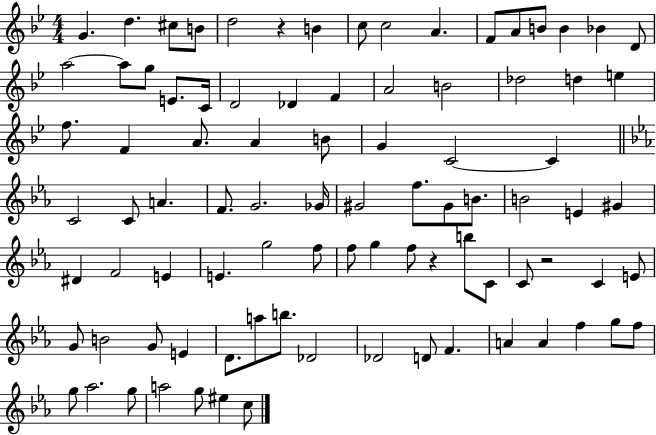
{
  \clef treble
  \numericTimeSignature
  \time 4/4
  \key bes \major
  g'4. d''4. cis''8 b'8 | d''2 r4 b'4 | c''8 c''2 a'4. | f'8 a'8 b'8 b'4 bes'4 d'8 | \break a''2~ a''8 g''8 e'8. c'16 | d'2 des'4 f'4 | a'2 b'2 | des''2 d''4 e''4 | \break f''8. f'4 a'8. a'4 b'8 | g'4 c'2~ c'4 | \bar "||" \break \key ees \major c'2 c'8 a'4. | f'8. g'2. ges'16 | gis'2 f''8. gis'8 b'8. | b'2 e'4 gis'4 | \break dis'4 f'2 e'4 | e'4. g''2 f''8 | f''8 g''4 f''8 r4 b''8 c'8 | c'8 r2 c'4 e'8 | \break g'8 b'2 g'8 e'4 | d'8. a''8 b''8. des'2 | des'2 d'8 f'4. | a'4 a'4 f''4 g''8 f''8 | \break g''8 aes''2. g''8 | a''2 g''8 eis''4 c''8 | \bar "|."
}